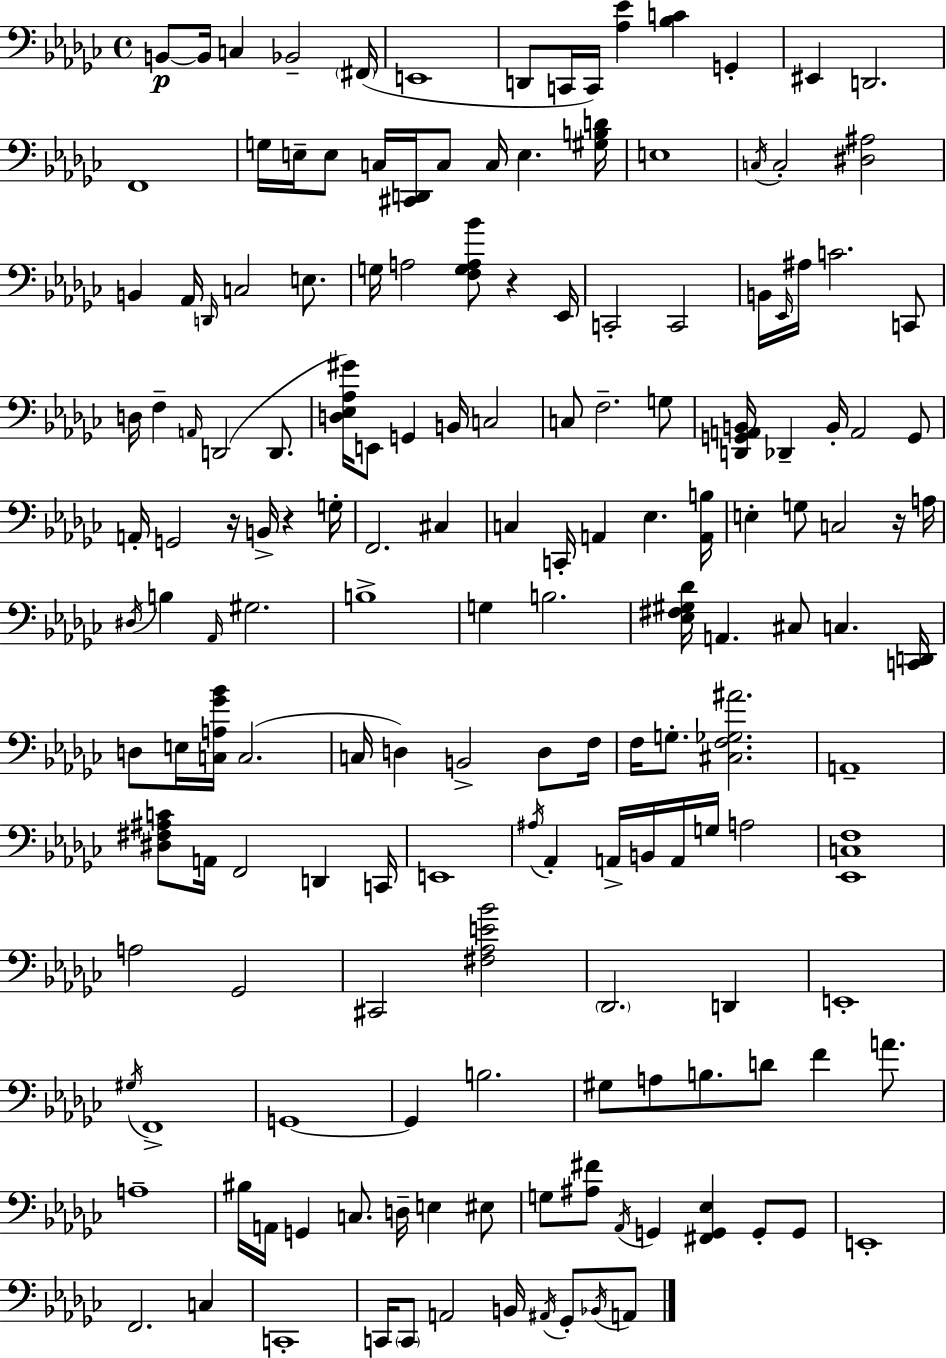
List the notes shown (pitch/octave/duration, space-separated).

B2/e B2/s C3/q Bb2/h F#2/s E2/w D2/e C2/s C2/s [Ab3,Eb4]/q [Bb3,C4]/q G2/q E#2/q D2/h. F2/w G3/s E3/s E3/e C3/s [C#2,D2]/s C3/e C3/s E3/q. [G#3,B3,D4]/s E3/w {C3/s} C3/h [D#3,A#3]/h B2/q Ab2/s {D2/s} C3/h E3/e. G3/s A3/h [F3,G3,A3,Bb4]/e R/q Eb2/s C2/h C2/h B2/s {Eb2/s} A#3/s C4/h. C2/e D3/s F3/q {A2/s} D2/h D2/e. [D3,Eb3,Ab3,G#4]/s E2/e G2/q B2/s C3/h C3/e F3/h. G3/e [D2,G2,A2,B2]/s Db2/q B2/s A2/h G2/e A2/s G2/h R/s B2/s R/q G3/s F2/h. C#3/q C3/q C2/s A2/q Eb3/q. [A2,B3]/s E3/q G3/e C3/h R/s A3/s {D#3/s} B3/q {Ab2/s} G#3/h. B3/w G3/q B3/h. [Eb3,F#3,G#3,Db4]/s A2/q. C#3/e C3/q. [C2,D2]/s D3/e E3/s [C3,A3,Gb4,Bb4]/s C3/h. C3/s D3/q B2/h D3/e F3/s F3/s G3/e. [C#3,F3,Gb3,A#4]/h. A2/w [D#3,F#3,A#3,C4]/e A2/s F2/h D2/q C2/s E2/w {A#3/s} Ab2/q A2/s B2/s A2/s G3/s A3/h [Eb2,C3,F3]/w A3/h Gb2/h C#2/h [F#3,Ab3,E4,Bb4]/h Db2/h. D2/q E2/w {G#3/s} F2/w G2/w G2/q B3/h. G#3/e A3/e B3/e. D4/e F4/q A4/e. A3/w B#3/s A2/s G2/q C3/e. D3/s E3/q E#3/e G3/e [A#3,F#4]/e {Ab2/s} G2/q [F#2,G2,Eb3]/q G2/e G2/e E2/w F2/h. C3/q C2/w C2/s C2/e A2/h B2/s {A#2/s} Gb2/e {Bb2/s} A2/e